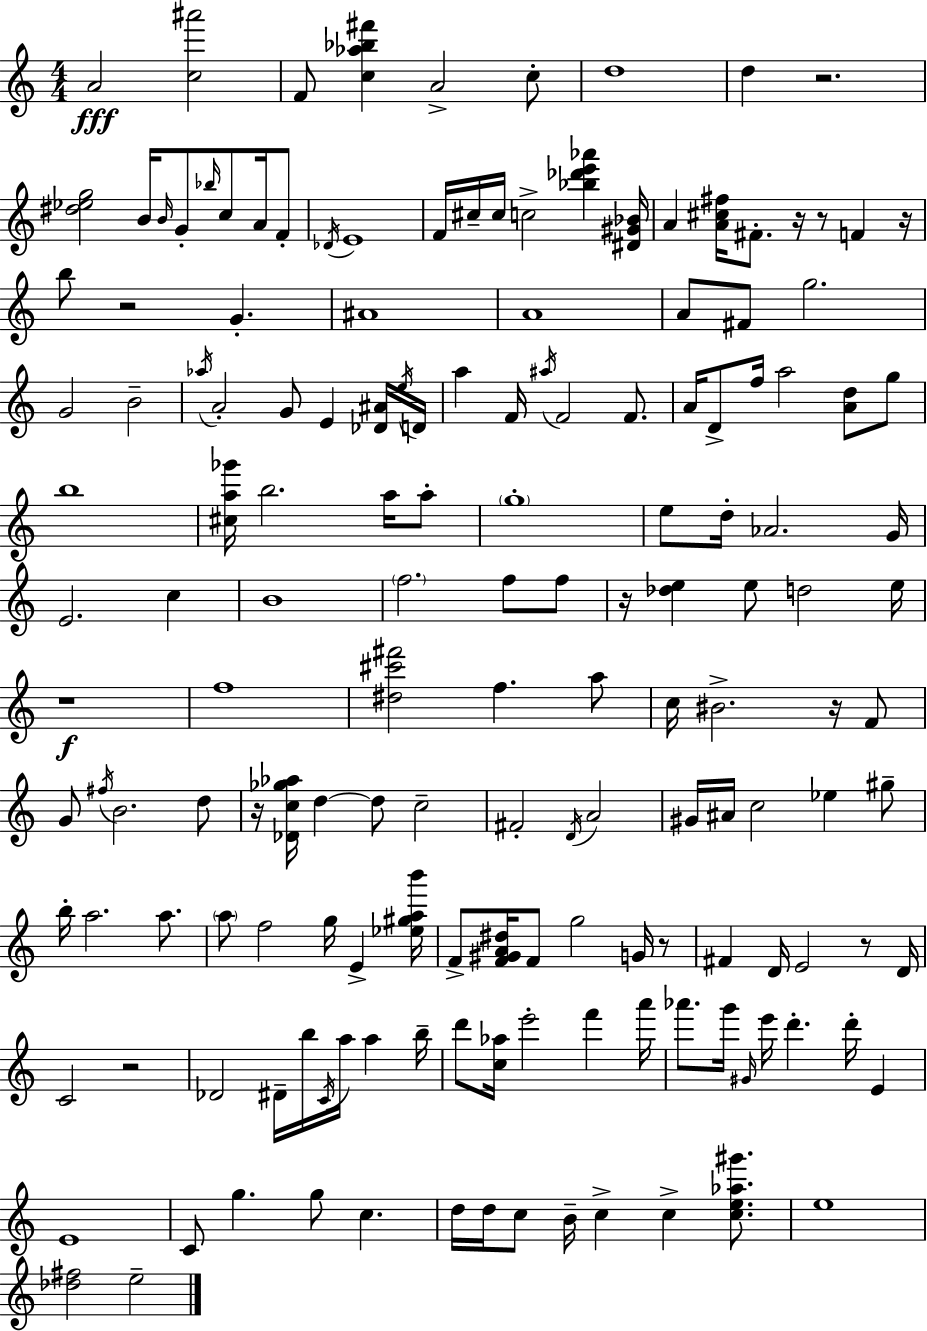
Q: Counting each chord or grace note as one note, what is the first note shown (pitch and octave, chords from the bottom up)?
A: A4